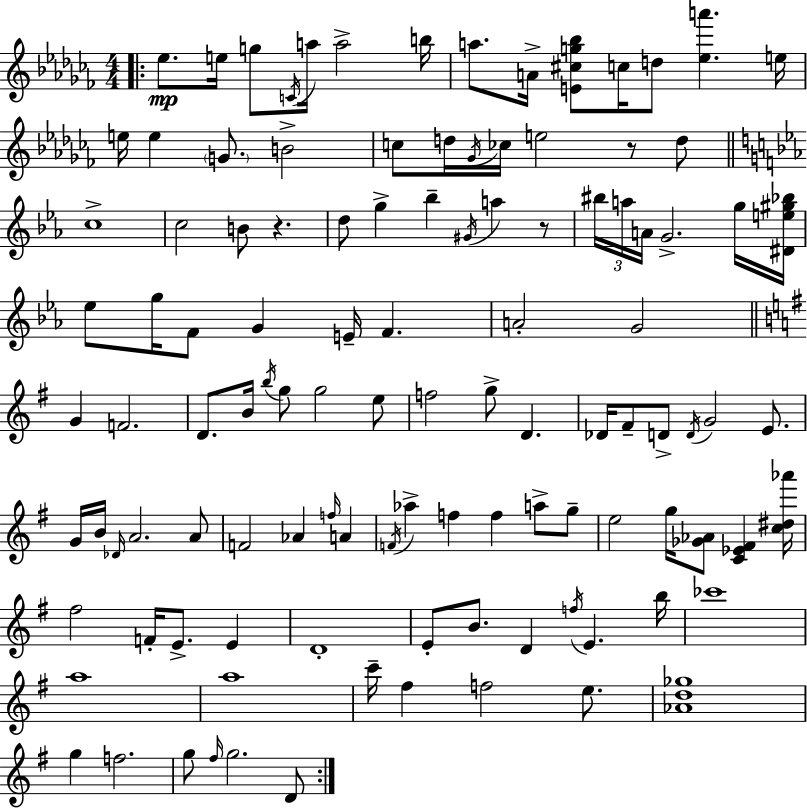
X:1
T:
M:4/4
L:1/8
K:Abm
|: !mp!e3/2 =e/2 =g {/=C/2} =a/2 !accent!=a4 =b/2 | =a3/2 !accent!=A/2 [=E^c=gb] =c/2 =d [_e=a']3 =e/2 | =e/2 =e2 =G3/2 !accent!=B4 | =c =d/2 {/G/2} _c/2 =e4 z =d ||
K:Eb
!accent!c8 | c4 =B z3 | d !accent!g2 !tenuto!b2 {/^G/2} =a2 z | (3^b/2 =a/2 =A/2 !accent!G6 g/2 [^D=e^g_b]/2 |
e g/2 F G2 !tenuto!=E/2 F3 | .=A4 G4 ||
K:G
G2 =F6 | D3/2 B/2 {/b/2} g g4 e | =f4 !accent!g D3 | _D/2 !tenuto!F !accent!=D {/=D/2} G4 E3/2 |
G/2 B/2 {_D/2} A6 A | =F4 _A2 {=f/2} =A2 | {/=F/2} !accent!_a2 =f2 =f2 !accent!=a !tenuto!g | e4 g/2 [_G_A] [C_EF]2 [c^d_a']/2 |
f4 .=F/2 !accent!E3/2 E2 | .D8 | .E B3/2 D2 {/=f/2} E3 b/2 | _c'8 |
a8 | a8 | !tenuto!c'/2 f2 =f4 e3/2 | [_Ad_g]8 |
g2 =f6 | g {f/2} g6 D :|